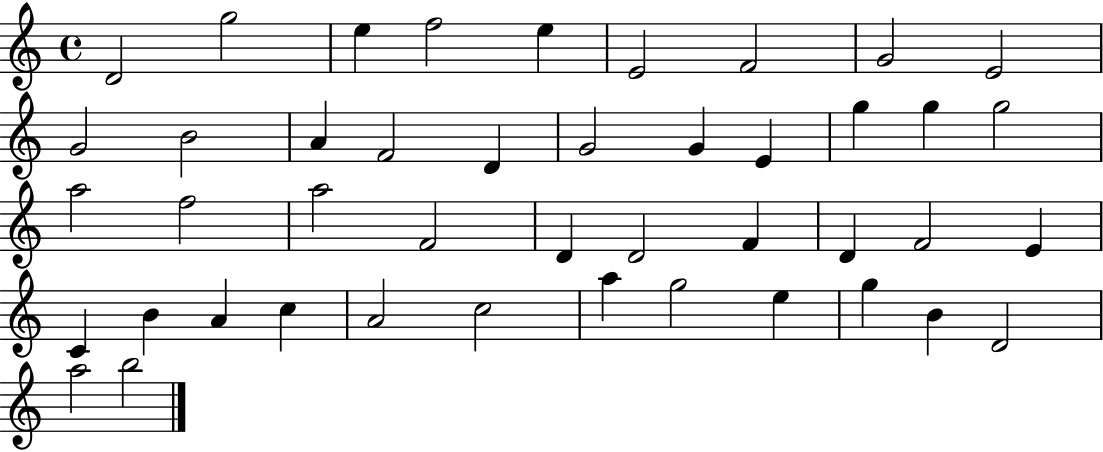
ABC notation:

X:1
T:
M:C
L:1/8
K:C
D4 g4 | e2 f4 e2 | E4 F4 | G4 E4 |
G4 B4 | A2 F4 D2 | G4 G2 E2 | g2 g2 g4 |
a4 f4 | a4 F4 | D2 D4 F2 | D2 F4 E2 |
C2 B2 A2 c2 | A4 c4 | a2 g4 e2 | g2 B2 D4 |
a4 b4 |]